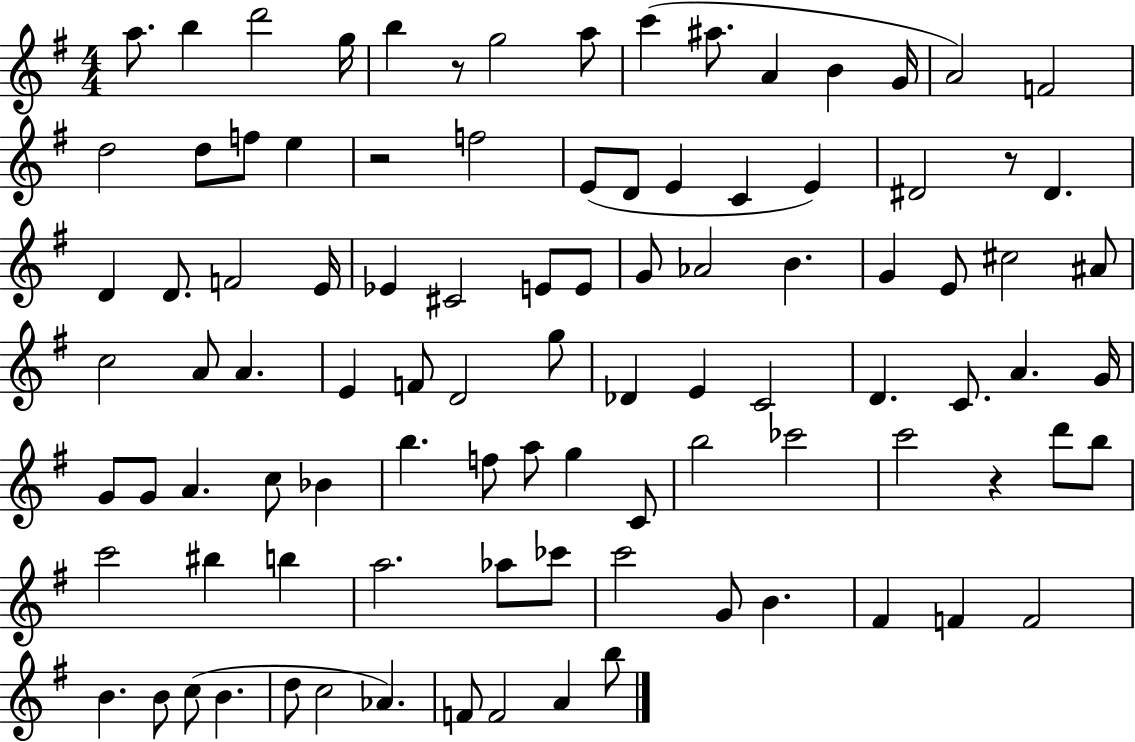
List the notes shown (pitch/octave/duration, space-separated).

A5/e. B5/q D6/h G5/s B5/q R/e G5/h A5/e C6/q A#5/e. A4/q B4/q G4/s A4/h F4/h D5/h D5/e F5/e E5/q R/h F5/h E4/e D4/e E4/q C4/q E4/q D#4/h R/e D#4/q. D4/q D4/e. F4/h E4/s Eb4/q C#4/h E4/e E4/e G4/e Ab4/h B4/q. G4/q E4/e C#5/h A#4/e C5/h A4/e A4/q. E4/q F4/e D4/h G5/e Db4/q E4/q C4/h D4/q. C4/e. A4/q. G4/s G4/e G4/e A4/q. C5/e Bb4/q B5/q. F5/e A5/e G5/q C4/e B5/h Cb6/h C6/h R/q D6/e B5/e C6/h B#5/q B5/q A5/h. Ab5/e Cb6/e C6/h G4/e B4/q. F#4/q F4/q F4/h B4/q. B4/e C5/e B4/q. D5/e C5/h Ab4/q. F4/e F4/h A4/q B5/e